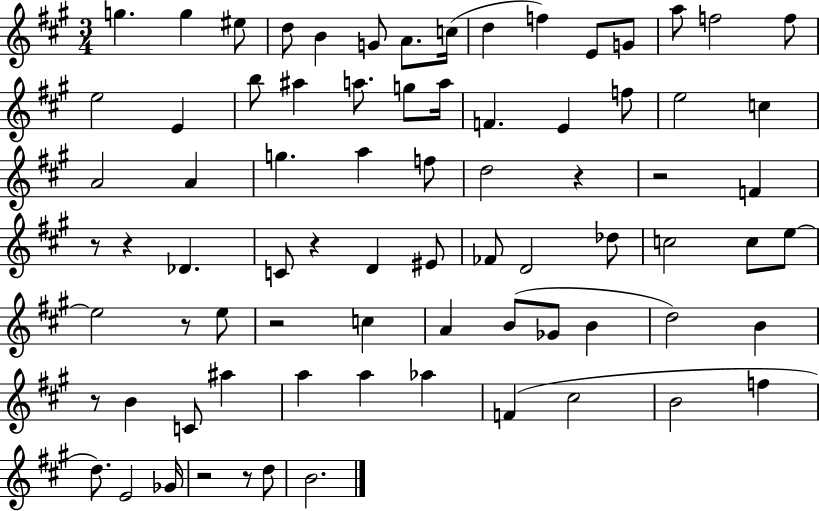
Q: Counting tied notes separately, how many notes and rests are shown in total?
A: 78